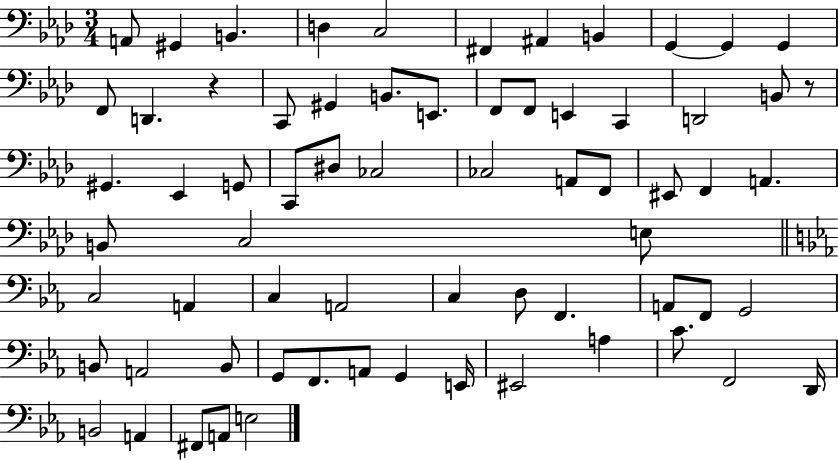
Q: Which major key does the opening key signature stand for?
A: Ab major